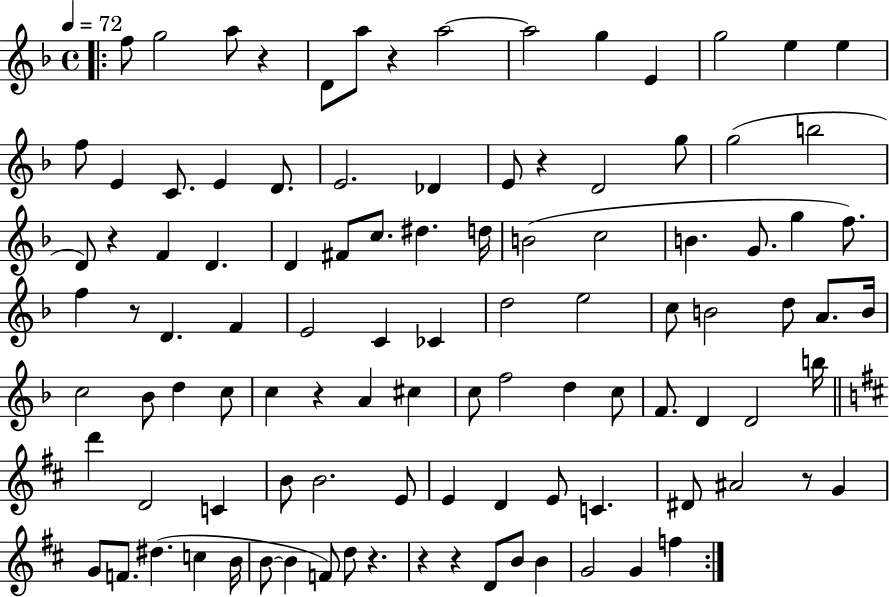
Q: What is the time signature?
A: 4/4